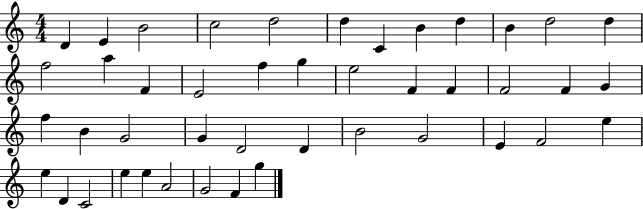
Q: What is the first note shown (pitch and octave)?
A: D4